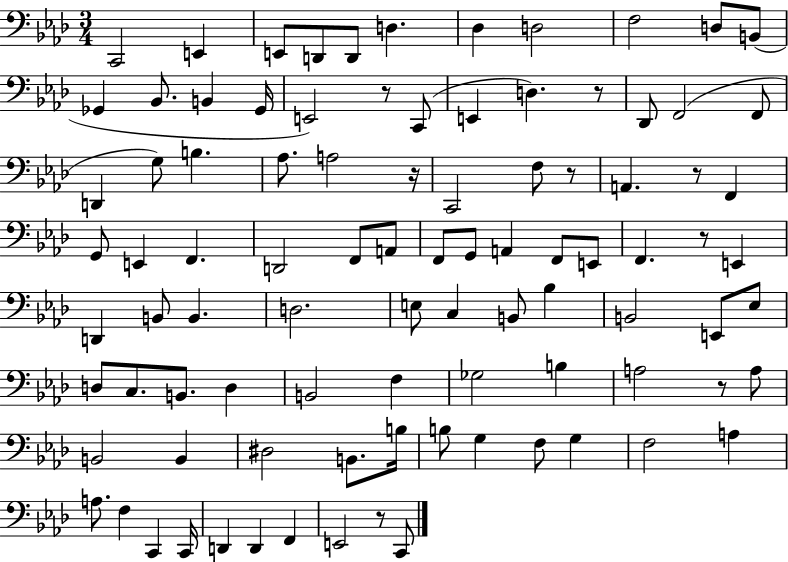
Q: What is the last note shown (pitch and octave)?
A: C2